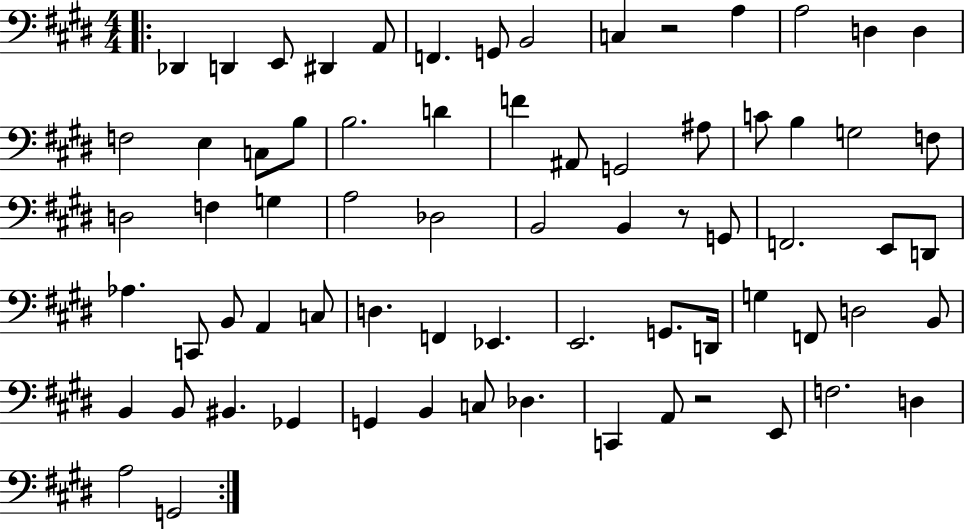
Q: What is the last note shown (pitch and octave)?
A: G2